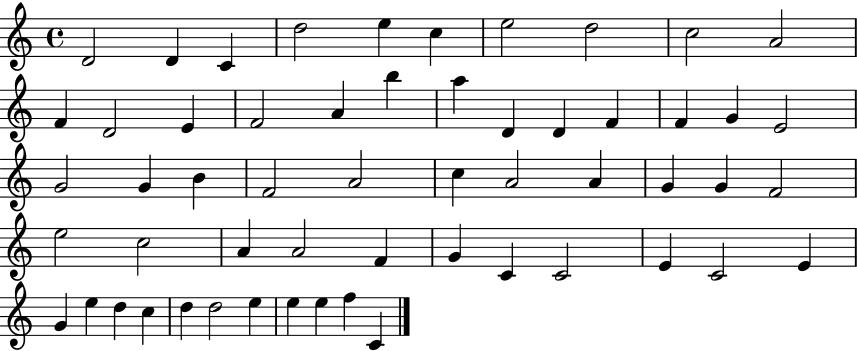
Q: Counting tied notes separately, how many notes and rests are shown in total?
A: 56